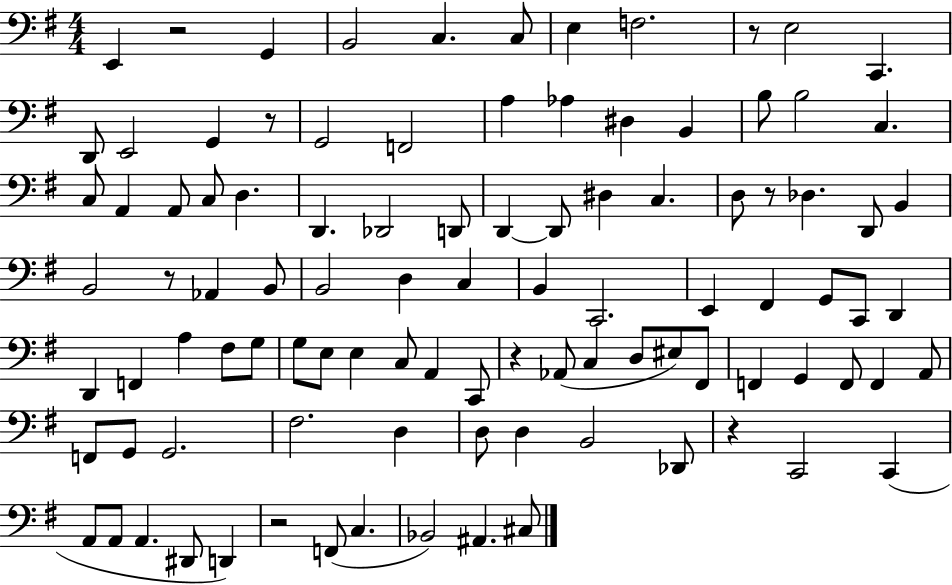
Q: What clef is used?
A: bass